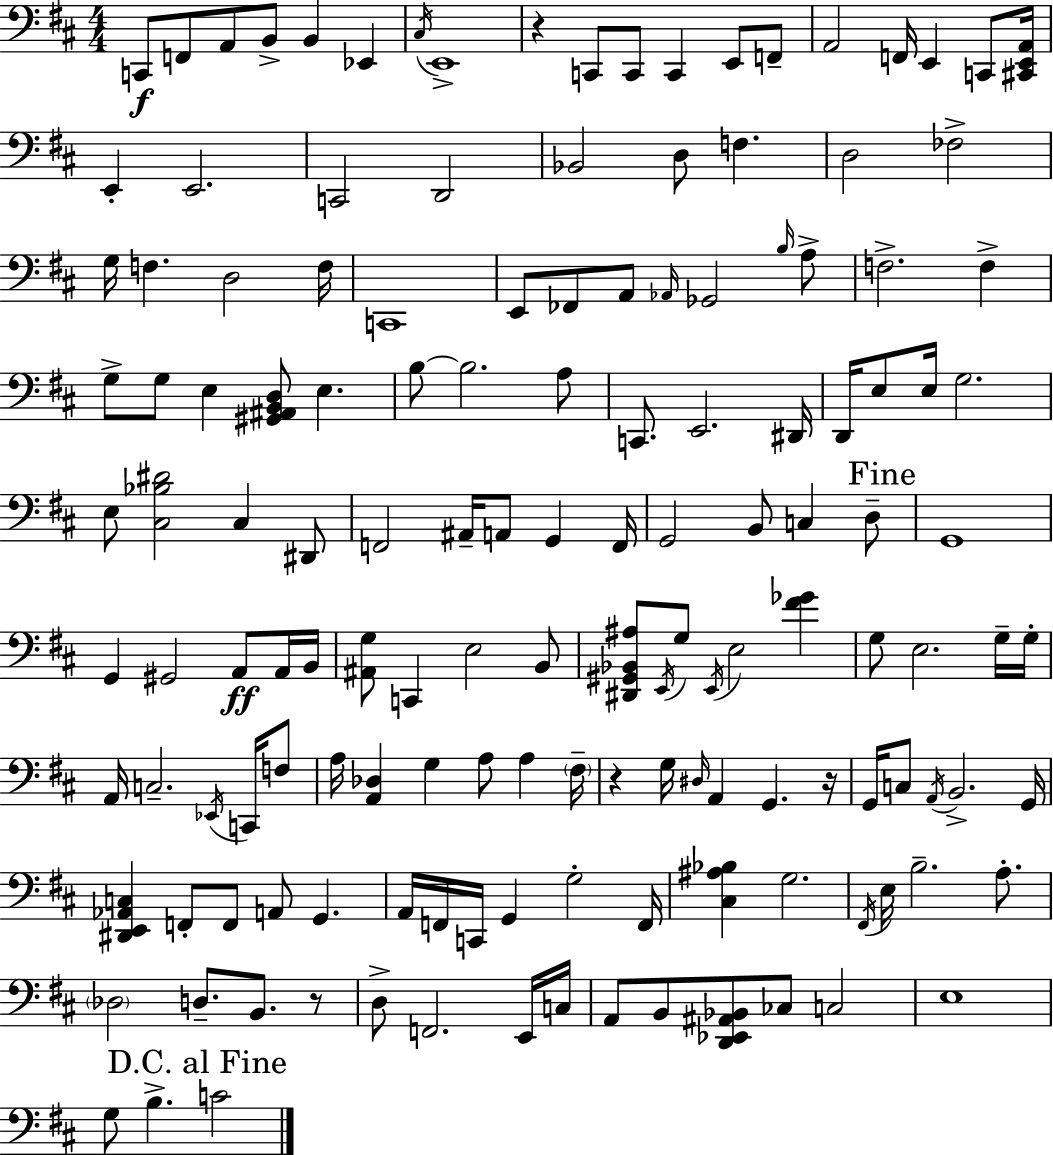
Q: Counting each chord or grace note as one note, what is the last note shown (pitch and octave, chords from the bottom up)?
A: C4